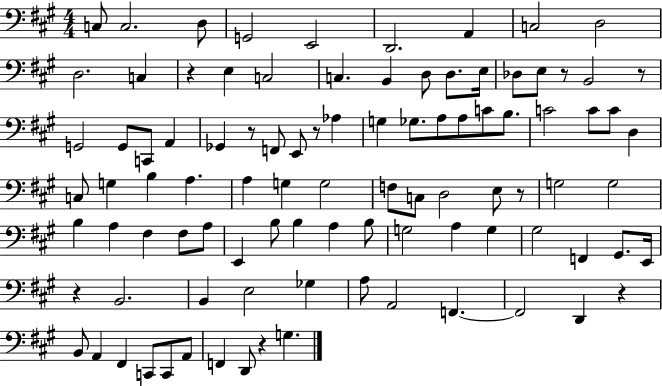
{
  \clef bass
  \numericTimeSignature
  \time 4/4
  \key a \major
  c8 c2. d8 | g,2 e,2 | d,2. a,4 | c2 d2 | \break d2. c4 | r4 e4 c2 | c4. b,4 d8 d8. e16 | des8 e8 r8 b,2 r8 | \break g,2 g,8 c,8 a,4 | ges,4 r8 f,8 e,8 r8 aes4 | g4 ges8. a8 a8 c'8 b8. | c'2 c'8 c'8 d4 | \break c8 g4 b4 a4. | a4 g4 g2 | f8 c8 d2 e8 r8 | g2 g2 | \break b4 a4 fis4 fis8 a8 | e,4 b8 b4 a4 b8 | g2 a4 g4 | gis2 f,4 gis,8. e,16 | \break r4 b,2. | b,4 e2 ges4 | a8 a,2 f,4.~ | f,2 d,4 r4 | \break b,8 a,4 fis,4 c,8 c,8 a,8 | f,4 d,8 r4 g4. | \bar "|."
}